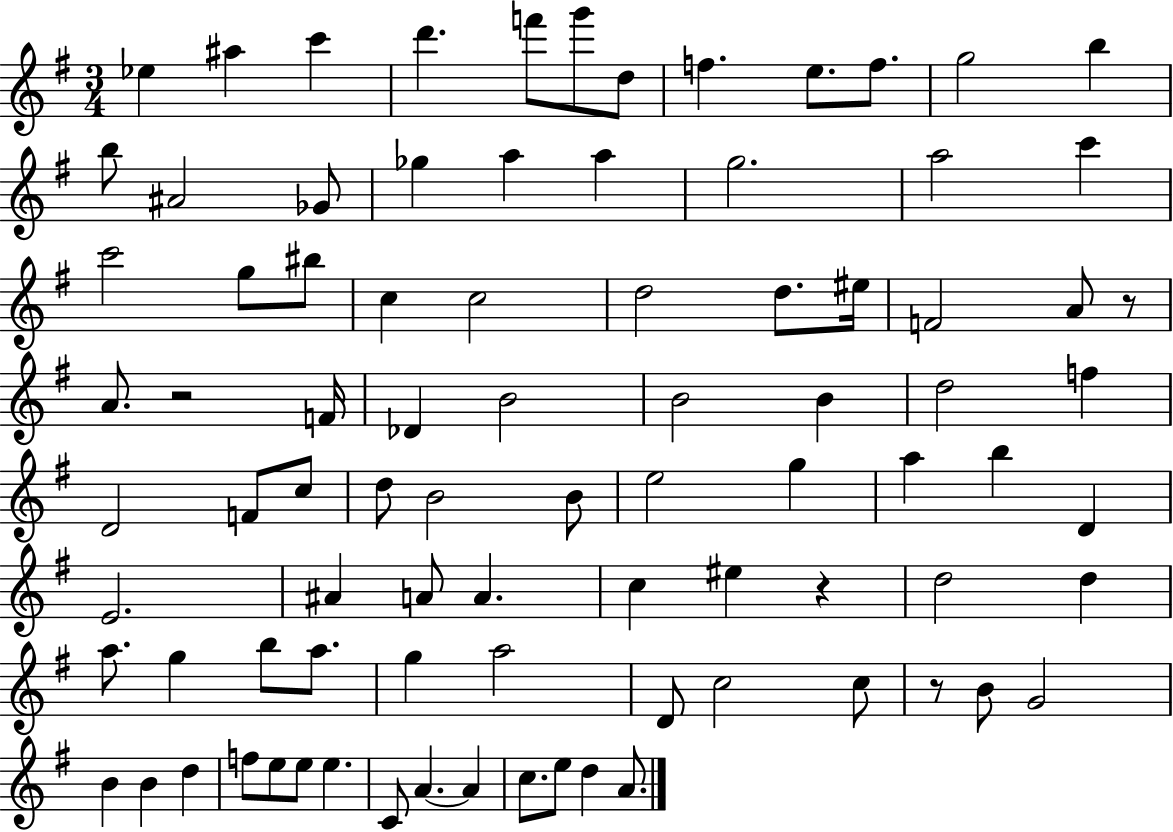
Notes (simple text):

Eb5/q A#5/q C6/q D6/q. F6/e G6/e D5/e F5/q. E5/e. F5/e. G5/h B5/q B5/e A#4/h Gb4/e Gb5/q A5/q A5/q G5/h. A5/h C6/q C6/h G5/e B#5/e C5/q C5/h D5/h D5/e. E#5/s F4/h A4/e R/e A4/e. R/h F4/s Db4/q B4/h B4/h B4/q D5/h F5/q D4/h F4/e C5/e D5/e B4/h B4/e E5/h G5/q A5/q B5/q D4/q E4/h. A#4/q A4/e A4/q. C5/q E#5/q R/q D5/h D5/q A5/e. G5/q B5/e A5/e. G5/q A5/h D4/e C5/h C5/e R/e B4/e G4/h B4/q B4/q D5/q F5/e E5/e E5/e E5/q. C4/e A4/q. A4/q C5/e. E5/e D5/q A4/e.